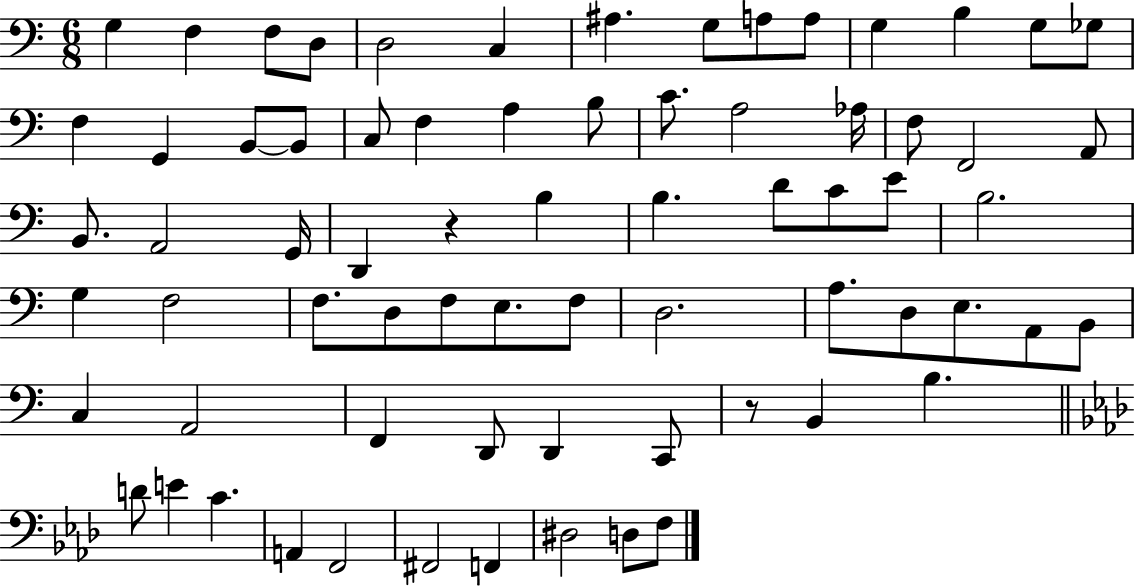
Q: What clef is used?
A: bass